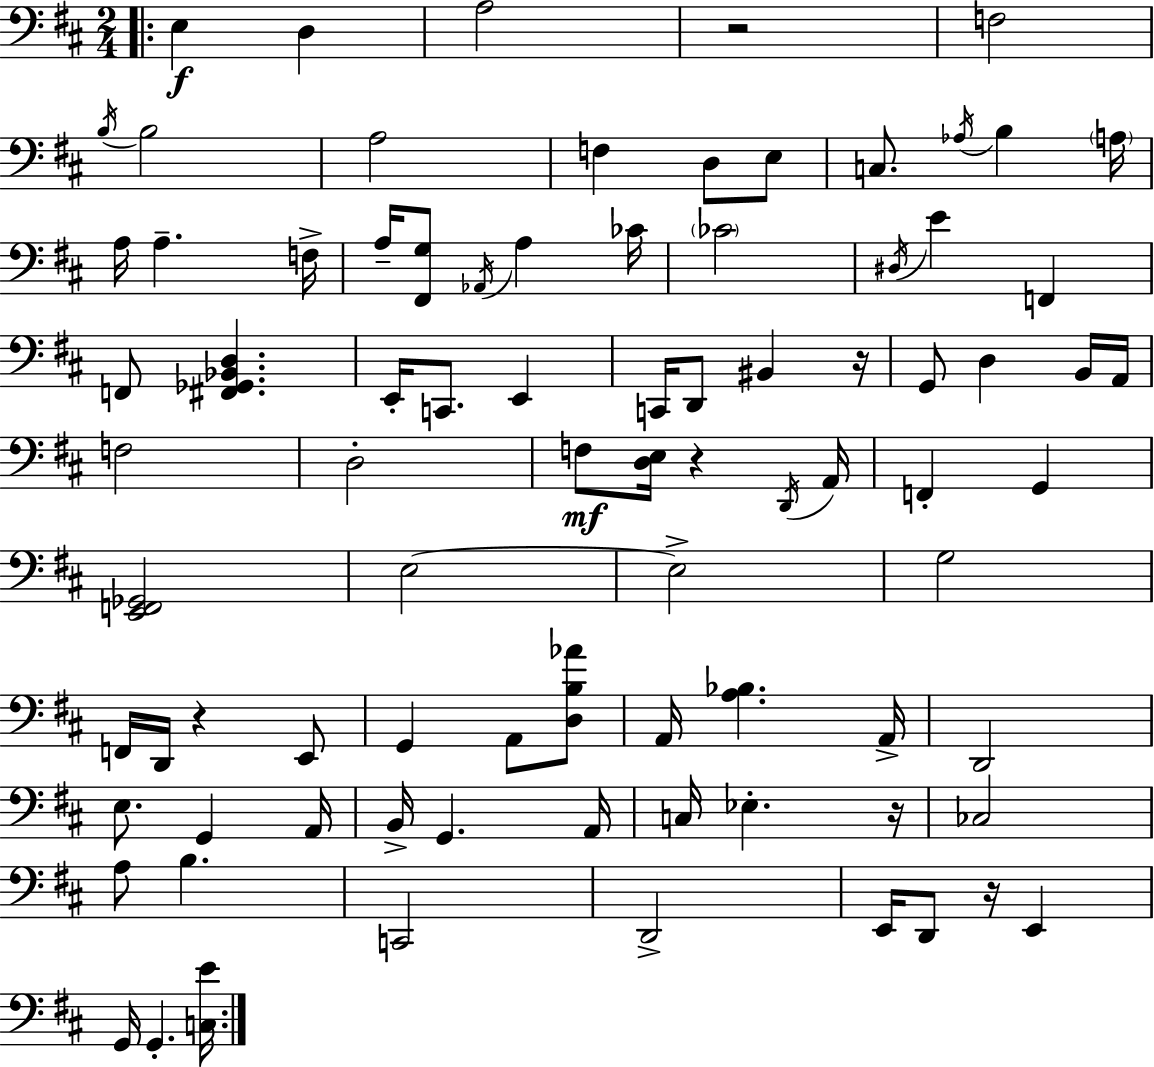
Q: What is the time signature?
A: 2/4